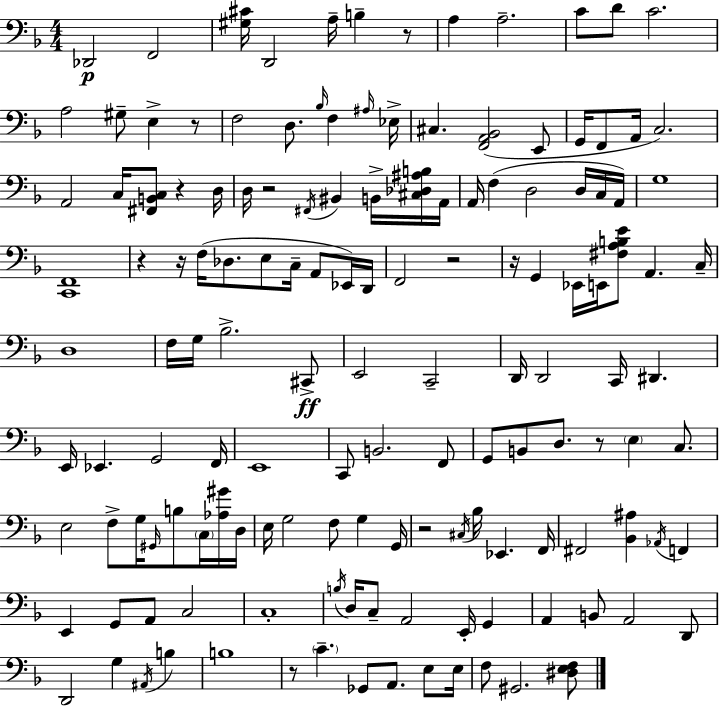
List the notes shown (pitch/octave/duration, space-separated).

Db2/h F2/h [G#3,C#4]/s D2/h A3/s B3/q R/e A3/q A3/h. C4/e D4/e C4/h. A3/h G#3/e E3/q R/e F3/h D3/e. {Bb3/s} F3/q {A#3/s} Eb3/s C#3/q. [F2,A2,Bb2]/h E2/e G2/s F2/e A2/s C3/h. A2/h C3/s [F#2,B2,C3]/e R/q D3/s D3/s R/h {F#2/s} B#2/q B2/s [C#3,Db3,A#3,B3]/s A2/s A2/s F3/q D3/h D3/s C3/s A2/s G3/w [C2,F2]/w R/q R/s F3/s Db3/e. E3/e C3/s A2/e Eb2/s D2/s F2/h R/h R/s G2/q Eb2/s E2/s [F#3,A3,B3,E4]/e A2/q. C3/s D3/w F3/s G3/s Bb3/h. C#2/e E2/h C2/h D2/s D2/h C2/s D#2/q. E2/s Eb2/q. G2/h F2/s E2/w C2/e B2/h. F2/e G2/e B2/e D3/e. R/e E3/q C3/e. E3/h F3/e G3/s {G#2/s} B3/e C3/s [Ab3,G#4]/s D3/s E3/s G3/h F3/e G3/q G2/s R/h {C#3/s} Bb3/s Eb2/q. F2/s F#2/h [Bb2,A#3]/q {Ab2/s} F2/q E2/q G2/e A2/e C3/h C3/w {B3/s} D3/s C3/e A2/h E2/s G2/q A2/q B2/e A2/h D2/e D2/h G3/q {A#2/s} B3/q B3/w R/e C4/q. Gb2/e A2/e. E3/e E3/s F3/e G#2/h. [D#3,E3,F3]/e